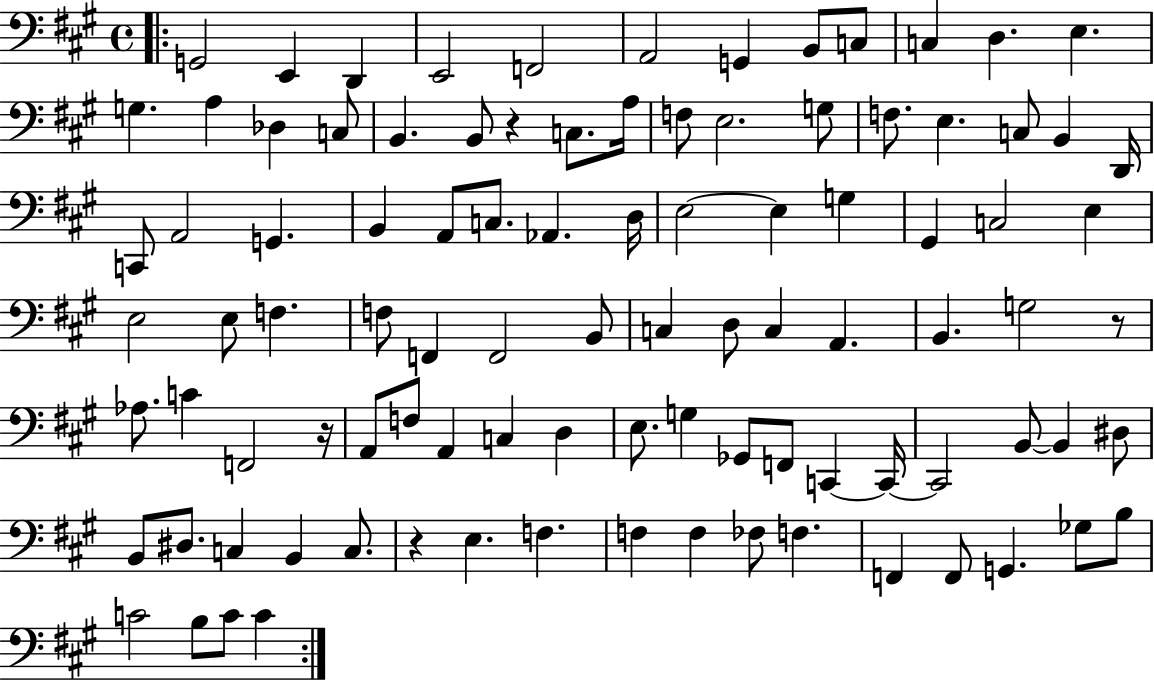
{
  \clef bass
  \time 4/4
  \defaultTimeSignature
  \key a \major
  \repeat volta 2 { \bar ".|:" g,2 e,4 d,4 | e,2 f,2 | a,2 g,4 b,8 c8 | c4 d4. e4. | \break g4. a4 des4 c8 | b,4. b,8 r4 c8. a16 | f8 e2. g8 | f8. e4. c8 b,4 d,16 | \break c,8 a,2 g,4. | b,4 a,8 c8. aes,4. d16 | e2~ e4 g4 | gis,4 c2 e4 | \break e2 e8 f4. | f8 f,4 f,2 b,8 | c4 d8 c4 a,4. | b,4. g2 r8 | \break aes8. c'4 f,2 r16 | a,8 f8 a,4 c4 d4 | e8. g4 ges,8 f,8 c,4~ c,16~ | c,2 b,8~ b,4 dis8 | \break b,8 dis8. c4 b,4 c8. | r4 e4. f4. | f4 f4 fes8 f4. | f,4 f,8 g,4. ges8 b8 | \break c'2 b8 c'8 c'4 | }
}